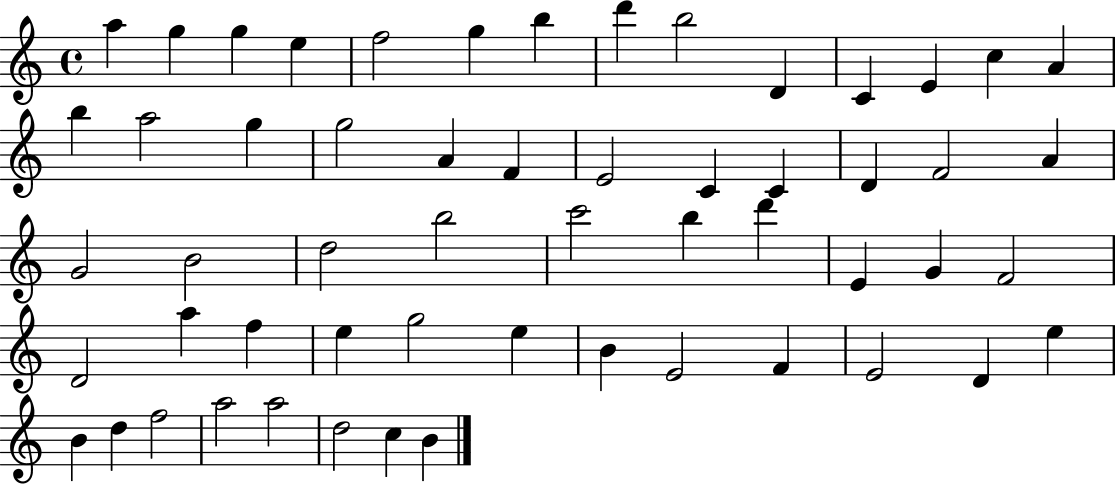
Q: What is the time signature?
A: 4/4